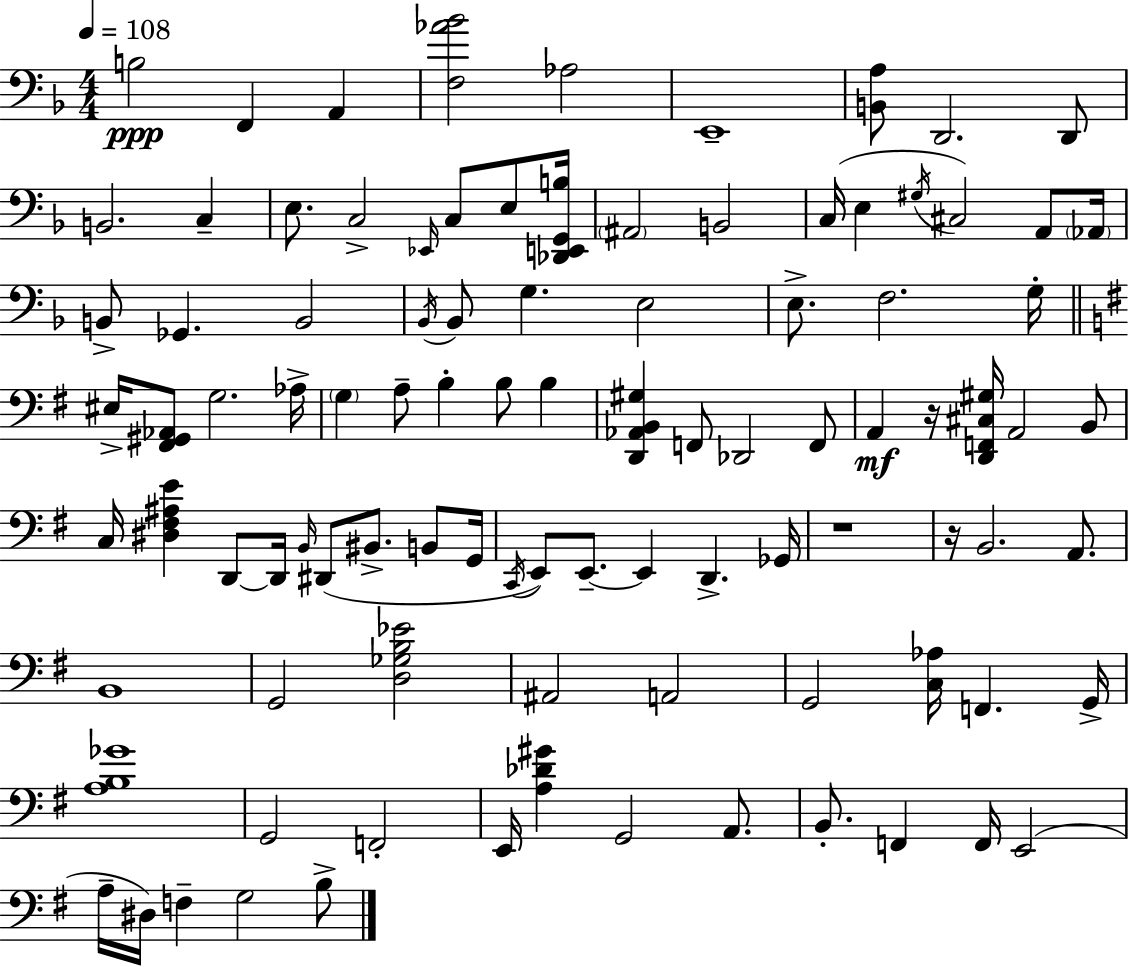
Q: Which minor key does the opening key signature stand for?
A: D minor